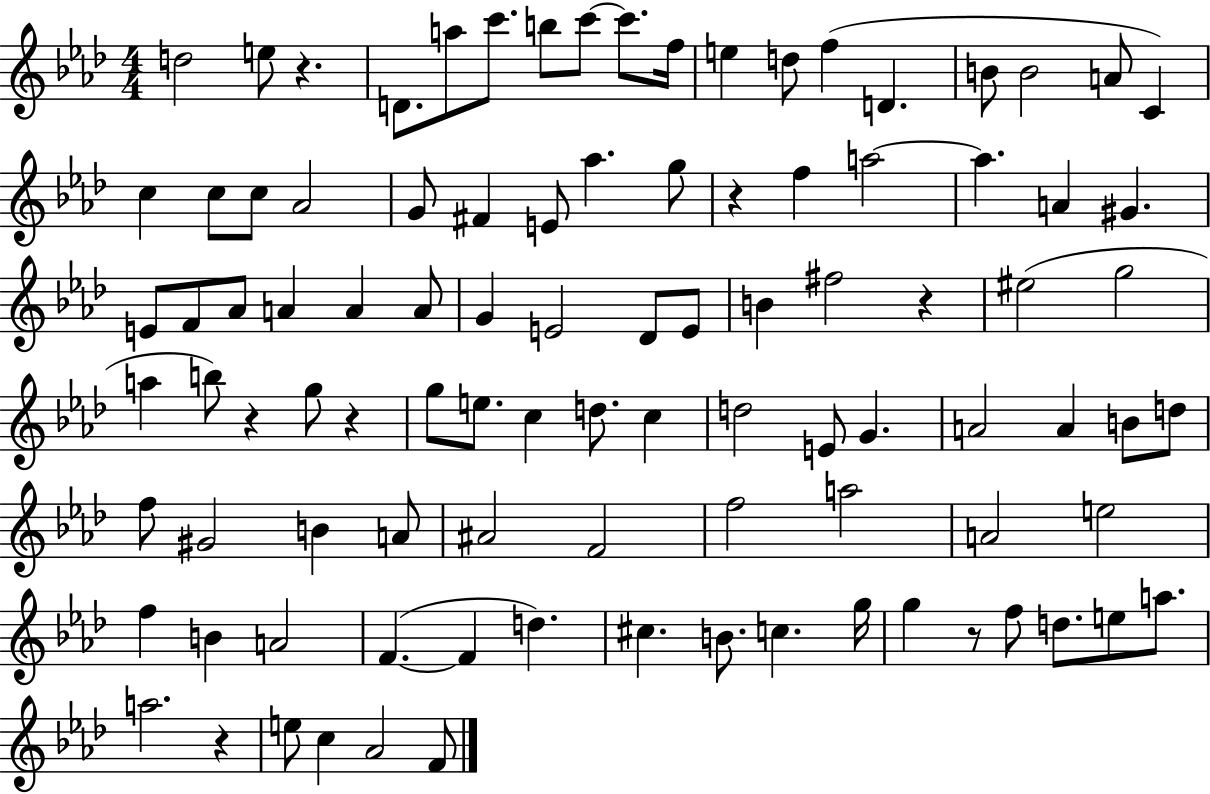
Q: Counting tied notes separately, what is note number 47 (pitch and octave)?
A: B5